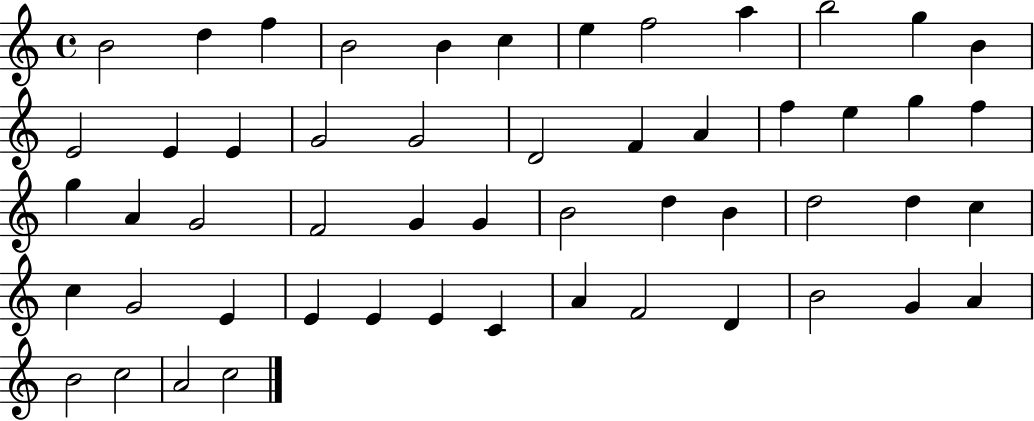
X:1
T:
M:C
L:1/8
K:C
B4 d2 f2 | B4 B2 c2 | e2 f4 a2 | b4 g2 B2 |
E4 E2 E2 | G4 G4 | D4 F2 A2 | f2 e2 g2 f2 |
g2 A2 G4 | F4 G2 G2 | B4 d2 B2 | d4 d2 c2 |
c2 G4 E2 | E2 E2 E2 C2 | A2 F4 D2 | B4 G2 A2 |
B4 c4 | A4 c4 |]